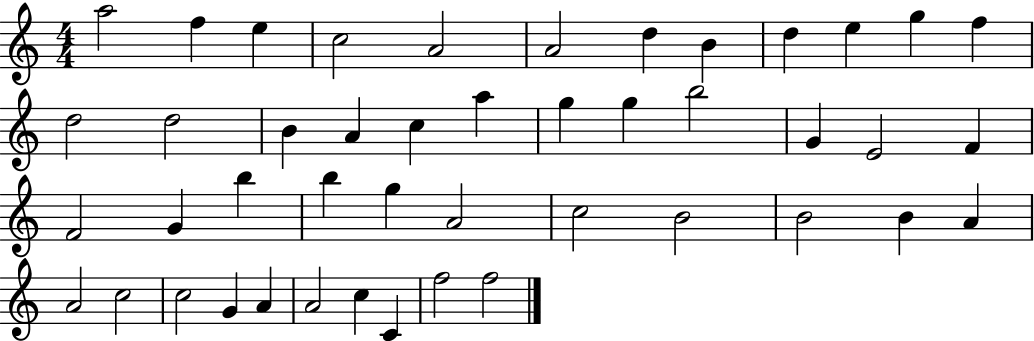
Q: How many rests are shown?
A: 0